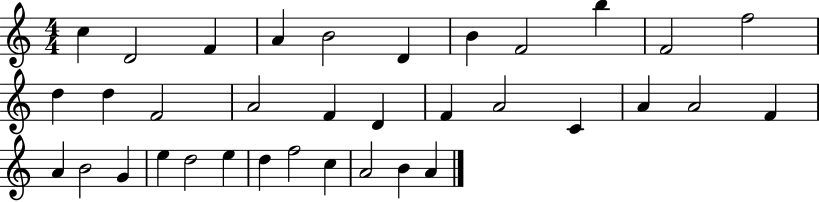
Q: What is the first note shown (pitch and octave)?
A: C5